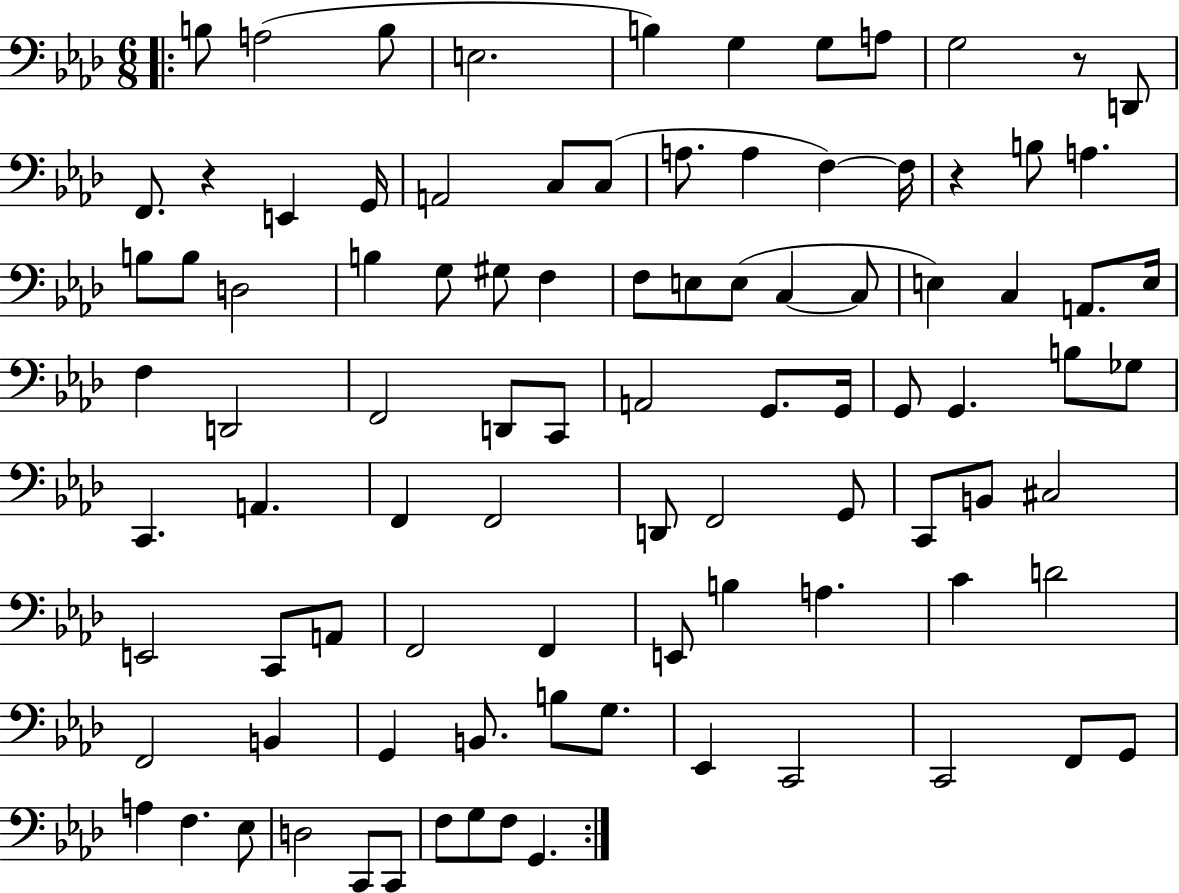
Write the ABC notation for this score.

X:1
T:
M:6/8
L:1/8
K:Ab clef=bass
|: =B, (=A,4 =B, | =E,6 | =B,2) G,2 G, =A, | G,4 z =D,, |
F,,3/2 z2 =E,,2 G,,/2 | =A,,4 C, (C, | =A,3/2 =A,2 F,2-) F,/2 | z2 =B, =A,3 |
=B, =B, =D,4 | =B,2 G, ^G, F,2 | F, =E, (=E, C,2- C, | =E,2) C,2 =A,,3/2 =E,/2 |
F,2 =D,,4 | F,,4 =D,, C,, | =A,,4 G,,3/2 G,,/2 | G,, G,,3 =B, _G, |
C,,3 =A,,3 | F,,2 F,,4 | =D,, F,,4 G,, | C,, =B,, ^C,4 |
=E,,4 C,, =A,, | F,,4 F,,2 | =E,, =B,2 =A,3 | C2 =D4 |
F,,4 =B,,2 | G,,2 =B,,3/2 =B, G,3/2 | E,,2 C,,4 | C,,4 F,, G,, |
=A,2 F,3 E, | =D,4 C,, C,, | F, G, F, G,,3 :|